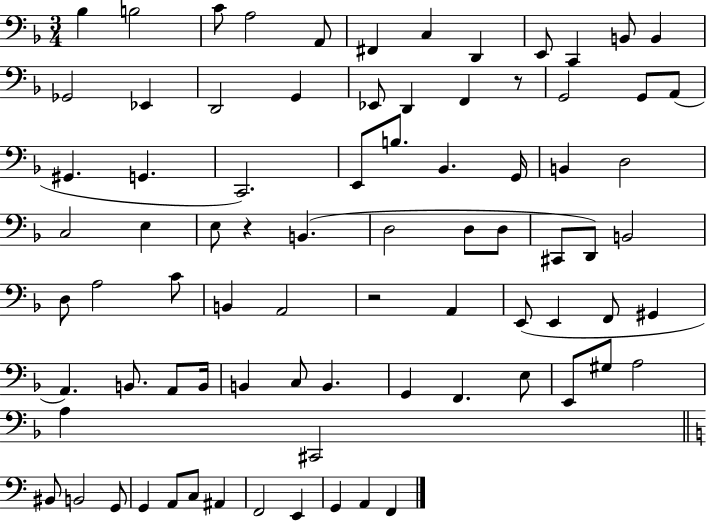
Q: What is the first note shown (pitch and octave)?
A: Bb3